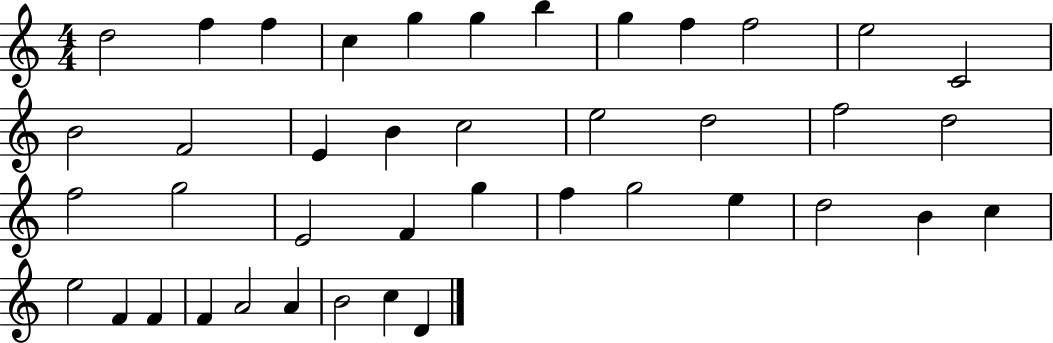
{
  \clef treble
  \numericTimeSignature
  \time 4/4
  \key c \major
  d''2 f''4 f''4 | c''4 g''4 g''4 b''4 | g''4 f''4 f''2 | e''2 c'2 | \break b'2 f'2 | e'4 b'4 c''2 | e''2 d''2 | f''2 d''2 | \break f''2 g''2 | e'2 f'4 g''4 | f''4 g''2 e''4 | d''2 b'4 c''4 | \break e''2 f'4 f'4 | f'4 a'2 a'4 | b'2 c''4 d'4 | \bar "|."
}